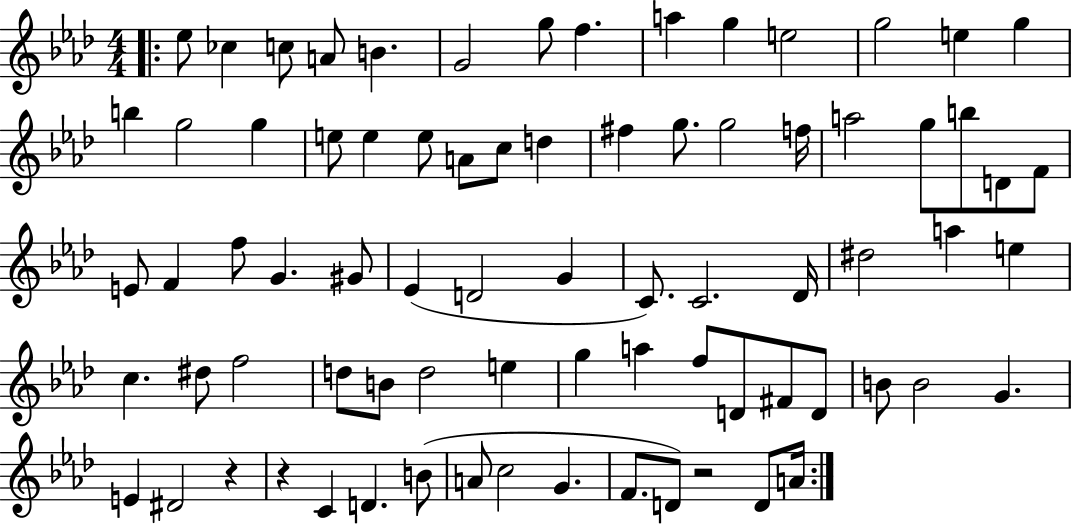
{
  \clef treble
  \numericTimeSignature
  \time 4/4
  \key aes \major
  \repeat volta 2 { \bar ".|:" ees''8 ces''4 c''8 a'8 b'4. | g'2 g''8 f''4. | a''4 g''4 e''2 | g''2 e''4 g''4 | \break b''4 g''2 g''4 | e''8 e''4 e''8 a'8 c''8 d''4 | fis''4 g''8. g''2 f''16 | a''2 g''8 b''8 d'8 f'8 | \break e'8 f'4 f''8 g'4. gis'8 | ees'4( d'2 g'4 | c'8.) c'2. des'16 | dis''2 a''4 e''4 | \break c''4. dis''8 f''2 | d''8 b'8 d''2 e''4 | g''4 a''4 f''8 d'8 fis'8 d'8 | b'8 b'2 g'4. | \break e'4 dis'2 r4 | r4 c'4 d'4. b'8( | a'8 c''2 g'4. | f'8. d'8) r2 d'8 a'16 | \break }
}